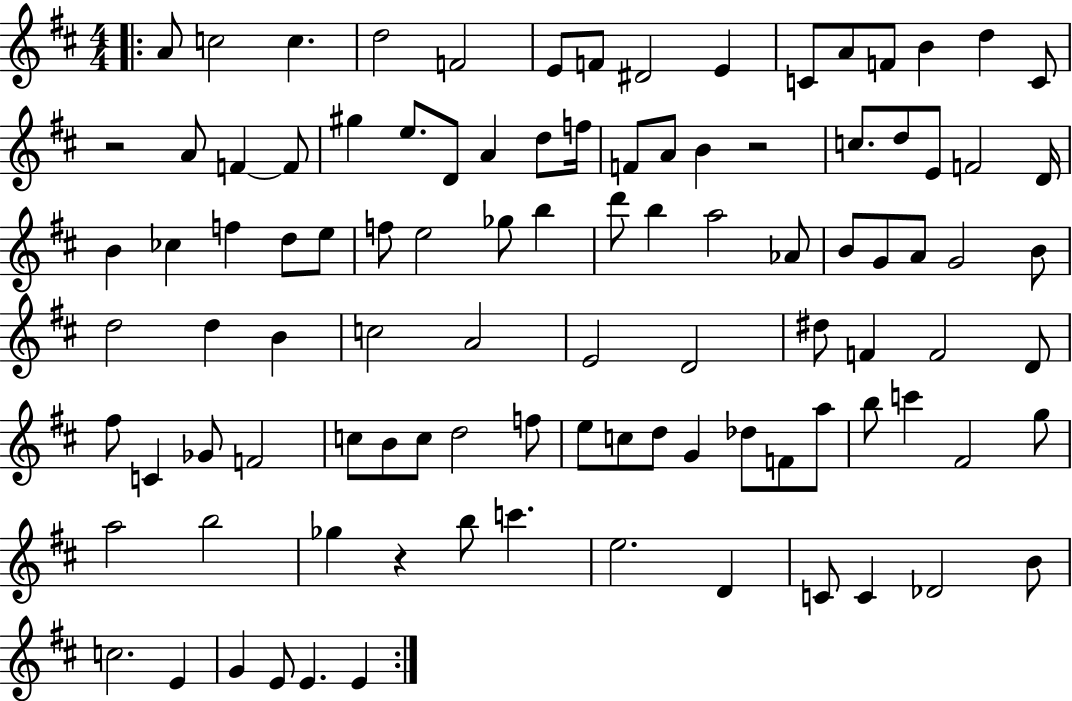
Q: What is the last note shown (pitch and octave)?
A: E4